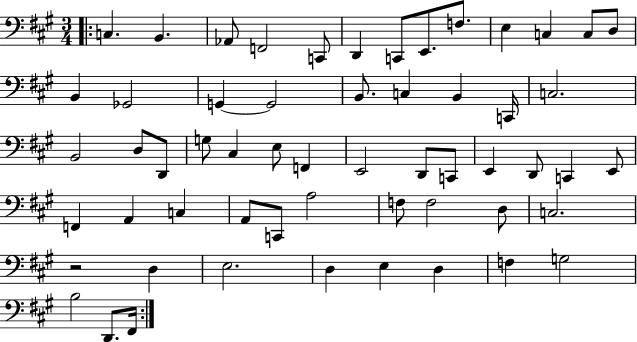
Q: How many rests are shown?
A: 1